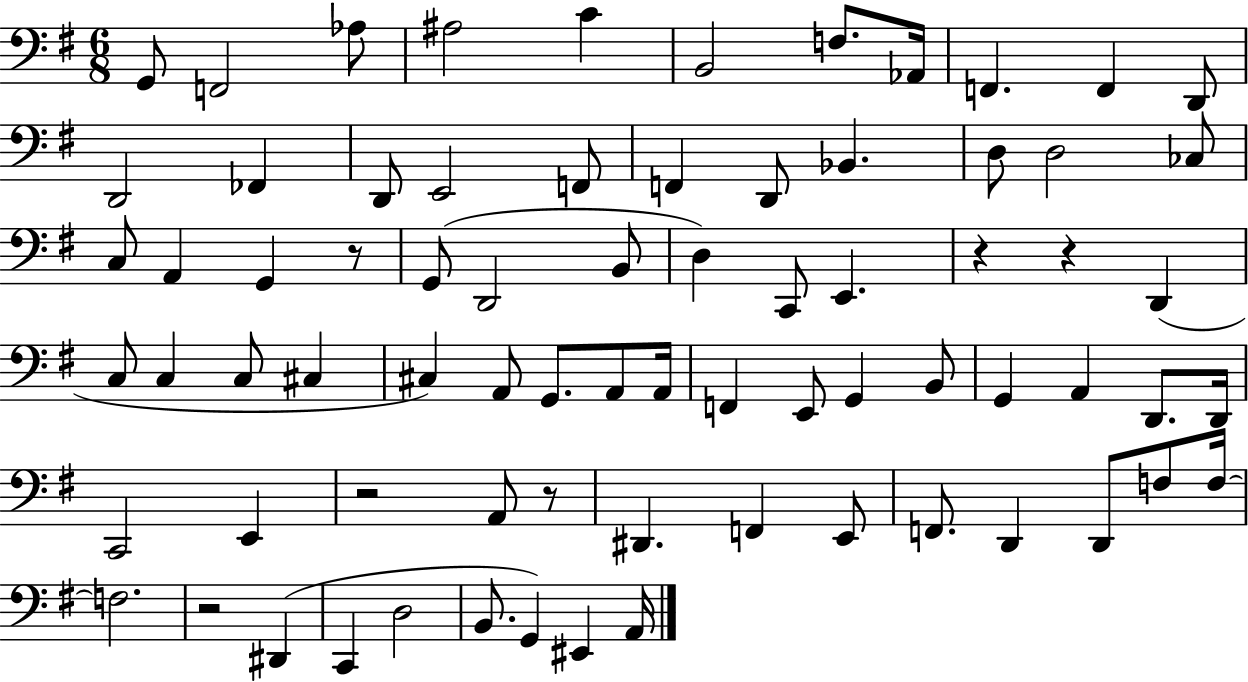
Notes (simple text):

G2/e F2/h Ab3/e A#3/h C4/q B2/h F3/e. Ab2/s F2/q. F2/q D2/e D2/h Fb2/q D2/e E2/h F2/e F2/q D2/e Bb2/q. D3/e D3/h Cb3/e C3/e A2/q G2/q R/e G2/e D2/h B2/e D3/q C2/e E2/q. R/q R/q D2/q C3/e C3/q C3/e C#3/q C#3/q A2/e G2/e. A2/e A2/s F2/q E2/e G2/q B2/e G2/q A2/q D2/e. D2/s C2/h E2/q R/h A2/e R/e D#2/q. F2/q E2/e F2/e. D2/q D2/e F3/e F3/s F3/h. R/h D#2/q C2/q D3/h B2/e. G2/q E#2/q A2/s